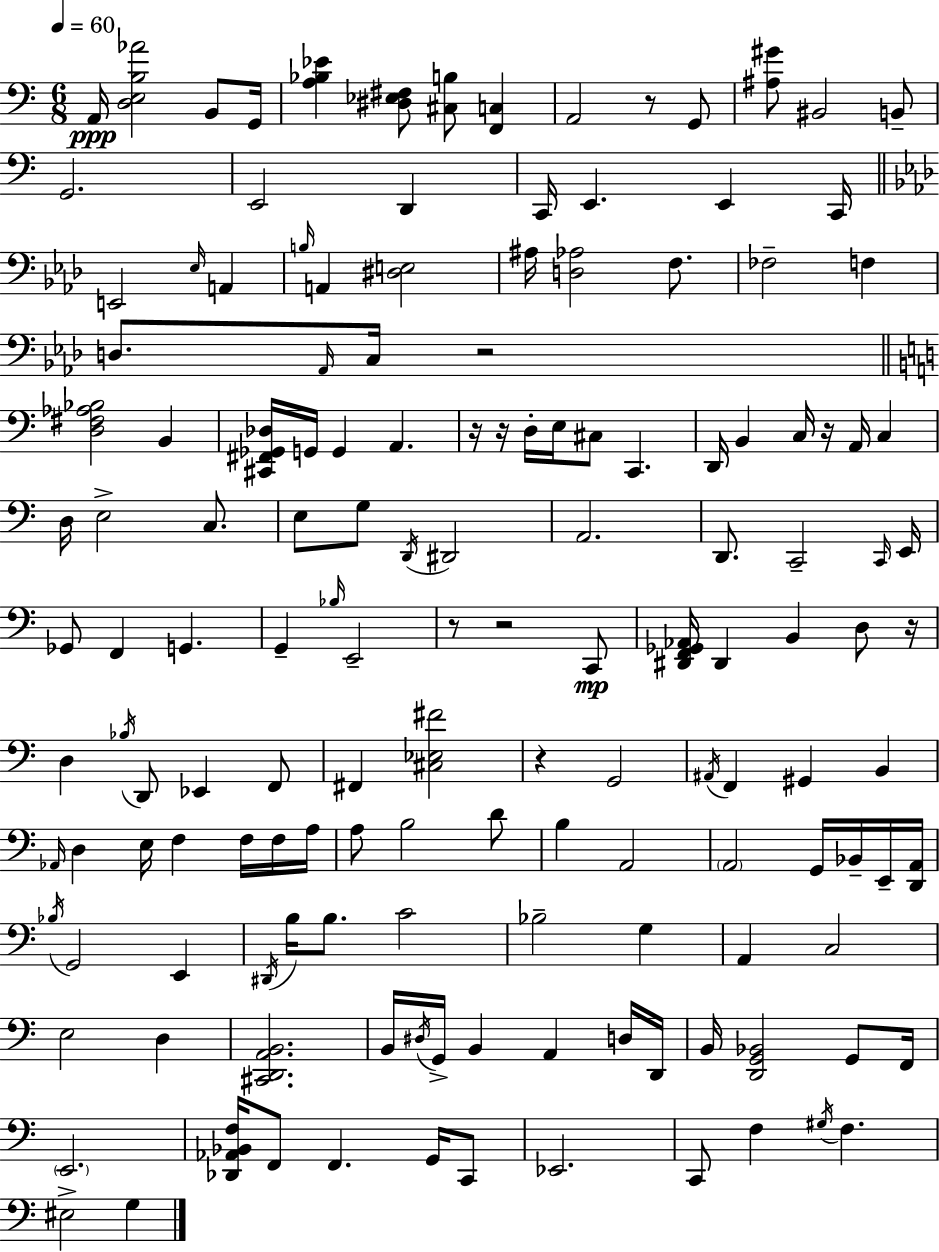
{
  \clef bass
  \numericTimeSignature
  \time 6/8
  \key c \major
  \tempo 4 = 60
  a,16\ppp <d e b aes'>2 b,8 g,16 | <a bes ees'>4 <dis ees fis>8 <cis b>8 <f, c>4 | a,2 r8 g,8 | <ais gis'>8 bis,2 b,8-- | \break g,2. | e,2 d,4 | c,16 e,4. e,4 c,16 | \bar "||" \break \key aes \major e,2 \grace { ees16 } a,4 | \grace { b16 } a,4 <dis e>2 | ais16 <d aes>2 f8. | fes2-- f4 | \break d8. \grace { aes,16 } c16 r2 | \bar "||" \break \key c \major <d fis aes bes>2 b,4 | <cis, fis, ges, des>16 g,16 g,4 a,4. | r16 r16 d16-. e16 cis8 c,4. | d,16 b,4 c16 r16 a,16 c4 | \break d16 e2-> c8. | e8 g8 \acciaccatura { d,16 } dis,2 | a,2. | d,8. c,2-- \grace { c,16 } e,16 | \break ges,8 f,4 g,4. | g,4-- \grace { bes16 } e,2-- | r8 r2 c,8\mp | <dis, f, ges, aes,>16 dis,4 b,4 d8 r16 | \break d4 \acciaccatura { bes16 } d,8 ees,4 f,8 | fis,4 <cis ees fis'>2 | r4 g,2 | \acciaccatura { ais,16 } f,4 gis,4 b,4 | \break \grace { aes,16 } d4 e16 f4 f16 f16 a16 | a8 b2 d'8 | b4 a,2 | \parenthesize a,2 g,16 bes,16-- e,16-- <d, a,>16 | \break \acciaccatura { bes16 } g,2 e,4 | \acciaccatura { dis,16 } b16 b8. c'2 | bes2-- g4 | a,4 c2 | \break e2 d4 | <cis, d, a, b,>2. | b,16 \acciaccatura { dis16 } g,16-> b,4 a,4 d16 d,16 | b,16 <d, g, bes,>2 g,8 f,16 | \break \parenthesize e,2. | <des, aes, bes, f>16 f,8 f,4. g,16 c,8 | ees,2. | c,8 f4 \acciaccatura { gis16 } f4. | \break eis2-> g4 | \bar "|."
}